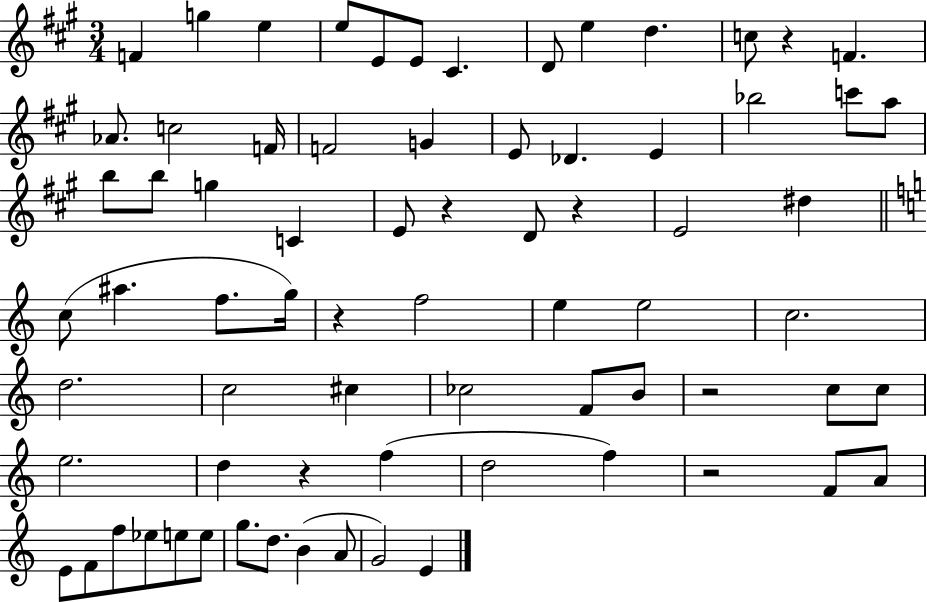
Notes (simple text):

F4/q G5/q E5/q E5/e E4/e E4/e C#4/q. D4/e E5/q D5/q. C5/e R/q F4/q. Ab4/e. C5/h F4/s F4/h G4/q E4/e Db4/q. E4/q Bb5/h C6/e A5/e B5/e B5/e G5/q C4/q E4/e R/q D4/e R/q E4/h D#5/q C5/e A#5/q. F5/e. G5/s R/q F5/h E5/q E5/h C5/h. D5/h. C5/h C#5/q Cb5/h F4/e B4/e R/h C5/e C5/e E5/h. D5/q R/q F5/q D5/h F5/q R/h F4/e A4/e E4/e F4/e F5/e Eb5/e E5/e E5/e G5/e. D5/e. B4/q A4/e G4/h E4/q